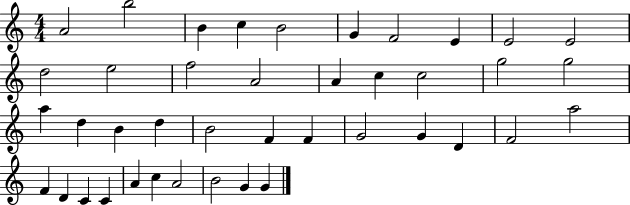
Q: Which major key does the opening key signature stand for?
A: C major